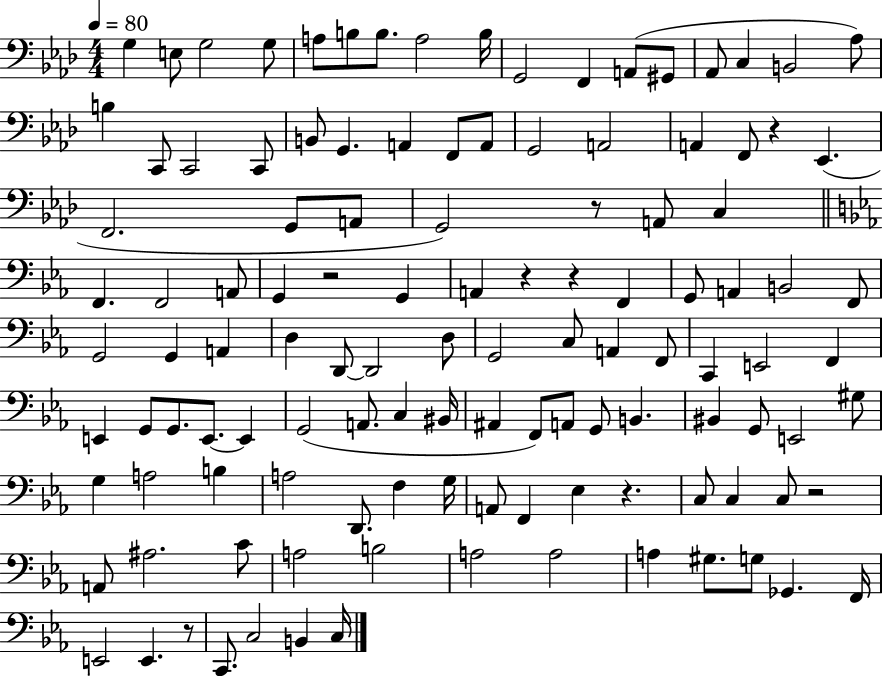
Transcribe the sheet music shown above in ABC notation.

X:1
T:
M:4/4
L:1/8
Q:1/4=80
K:Ab clef=bass
G,2 =E, G,4 G, | =A, =B, =B,3/2 =A,4 =B,/2 | G,,4 F,,2 (=A,, ^G,, | A,, C,2 =B,,4 A,) |
=B,2 C,, C,,4 C,, | =B,, G,,3 =A,,2 F,, =A,, | G,,4 =A,,4 | =A,,2 F,, z2 (E,,3 |
F,,6 G,, =A,, | G,,4) z =A,, C,2 ||
K:Eb clef=bass
F,,3 F,,4 =A,, | G,,2 z4 G,,2 | =A,,2 z2 z2 F,,2 | G,, =A,,2 =B,,4 F,, |
G,,4 G,,2 =A,,2 | D,2 D,,- D,,4 D, | G,,4 C, =A,,2 F,, | C,,2 =E,,4 F,,2 |
=E,,2 G,, G,,3/2 =E,,3/2- =E,,2 | (G,,4 =A,,3/2 C,2 ^B,,/2 | ^A,,2 F,,) =A,, G,, =B,,3 | ^B,,2 G,, =E,,4 ^G, |
G,2 =A,4 =B,2 | =A,4 D,,3/2 F,2 G,/2 | =A,, F,,2 E,2 z3 | C, C,2 C, z4 |
=A,, ^A,6 C | =A,4 =B,4 | =A,4 =A,4 | =A,2 ^G,3/2 =G, _G,,3 F,,/2 |
=E,,4 =E,,3 z | C,,3/2 C,4 =B,,2 C,/2 |]